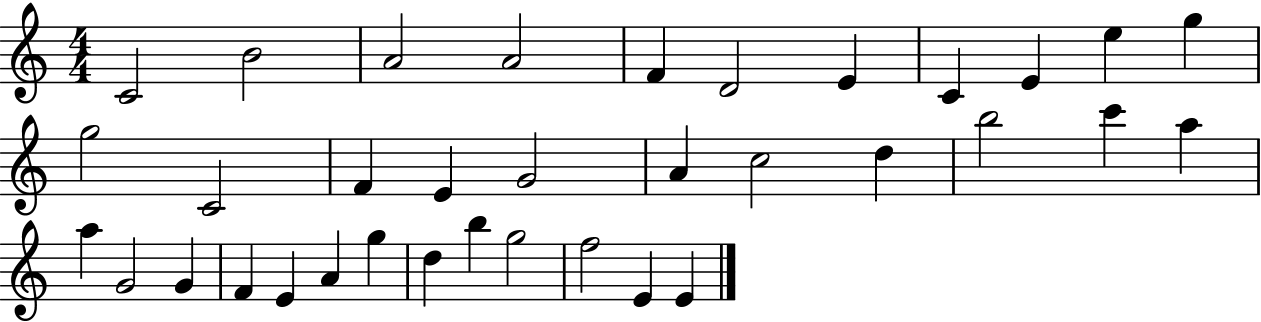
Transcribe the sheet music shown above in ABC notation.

X:1
T:
M:4/4
L:1/8
K:C
C4 B4 | A4 A4 | F2 D4 E2 | C2 E2 e2 g2 |
g4 C4 | F2 E2 G4 | A2 c4 d2 | b4 c'2 a2 |
a2 G4 G2 | F2 E2 A2 g2 | d2 b2 g4 | f4 E2 E2 |]